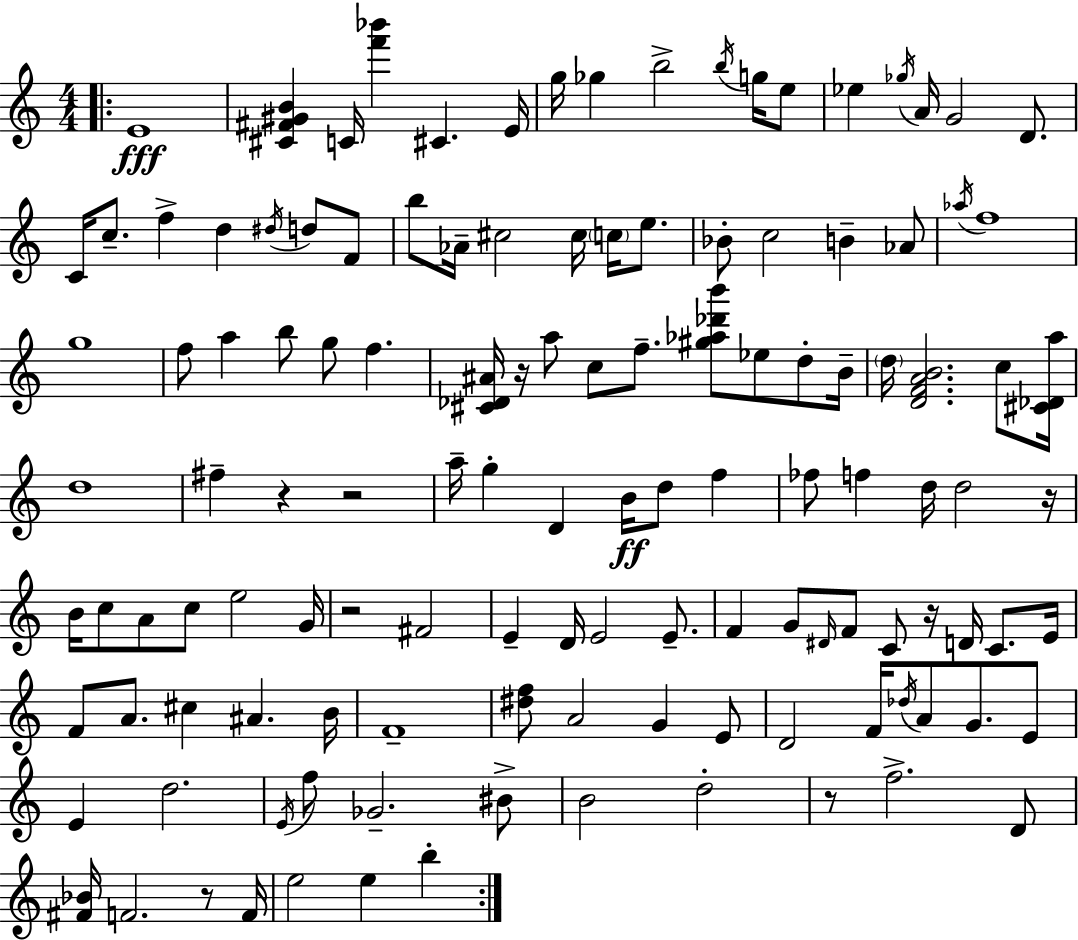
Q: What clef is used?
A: treble